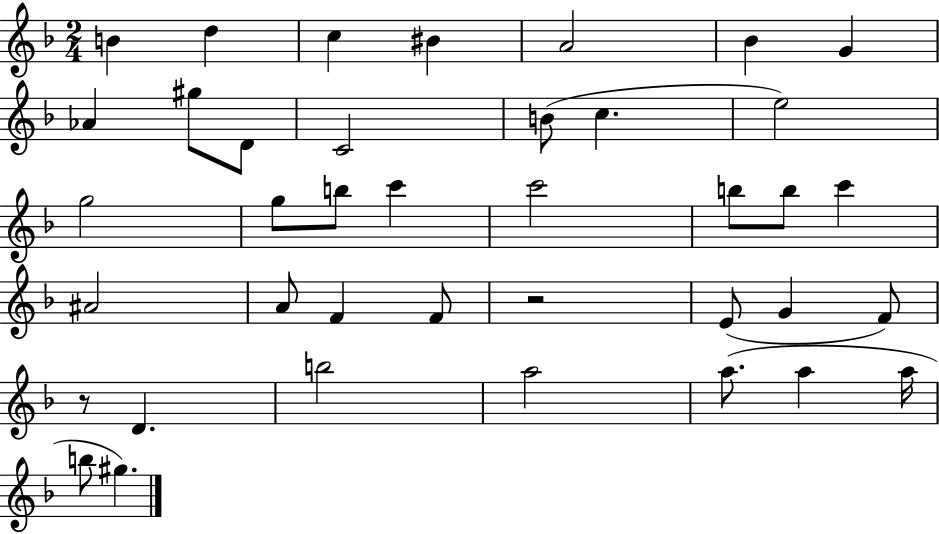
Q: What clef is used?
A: treble